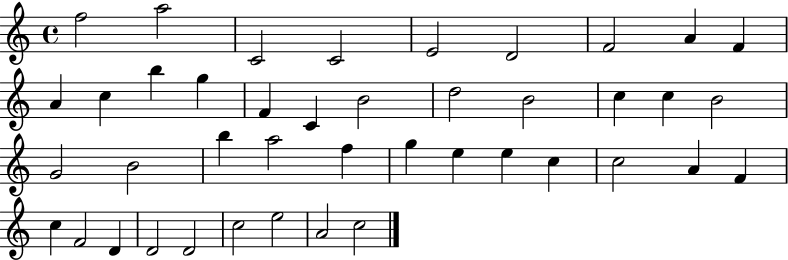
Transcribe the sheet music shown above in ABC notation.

X:1
T:
M:C
L:1/8
K:C
f4 a4 | C4 C4 | E4 D4 | F4 A2 F2 |
A2 c2 b2 g2 | F2 C2 B4 | d4 B4 | c2 c2 B4 |
G4 B4 | b2 a4 f2 | g2 e2 e2 c2 | c4 A2 F2 |
c2 F4 D2 | D4 D4 | c4 e4 | A4 c4 |]